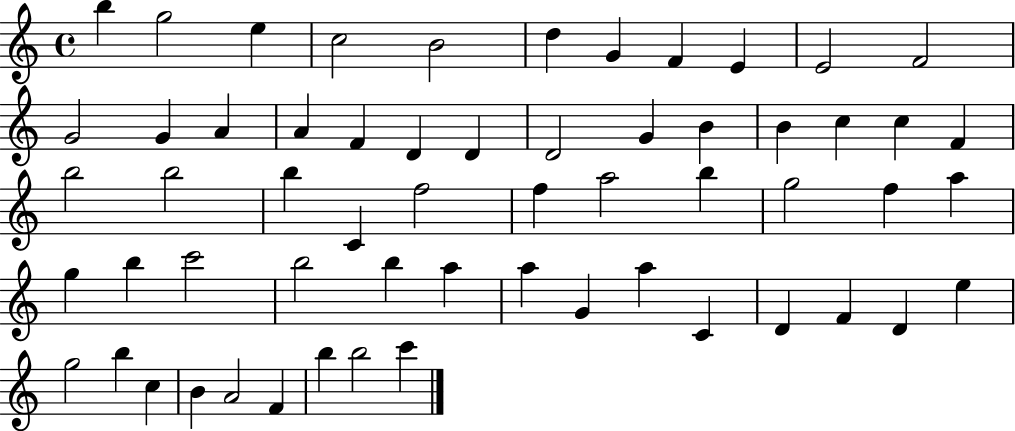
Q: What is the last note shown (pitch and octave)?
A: C6